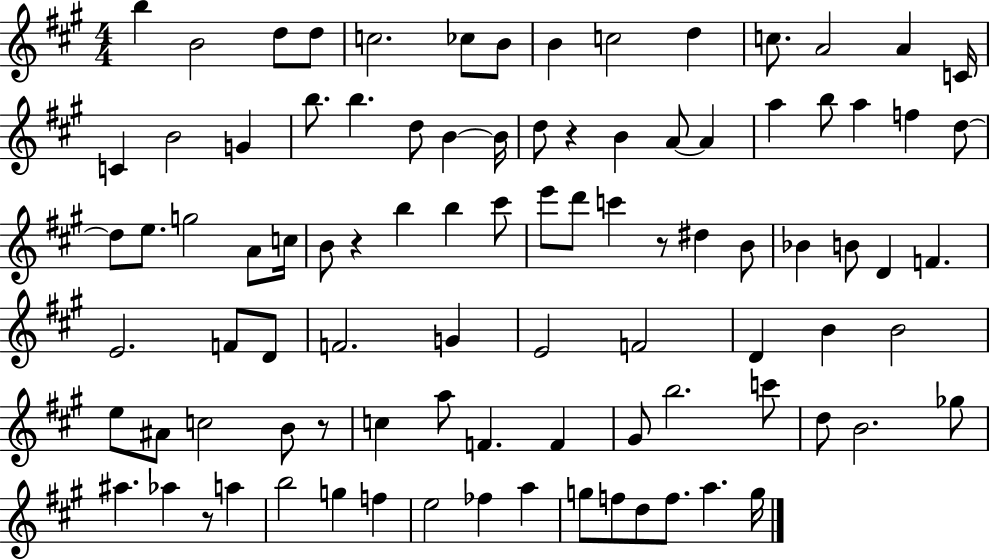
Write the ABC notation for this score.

X:1
T:
M:4/4
L:1/8
K:A
b2 B4 d d | =c6 _c B | B2 =c4 d2 | =c3/2 A4 A2 =C/2 |
=C2 B4 =G2 | b3/2 b3 d B2- B/2 | d z2 B2 A- A2 | a2 b a2 =f2 d- |
d e3/2 =g4 A =c/2 | B z2 b2 b2 c' | e' d' =c'2 z ^d2 B | _B2 =B D2 =F3 |
E6 =F D | =F6 =G2 | E4 =F4 | D2 B2 B4 |
e ^A =c4 B z | =c2 a =F3 =F2 | G b6 =c' | d B6 _g |
^a3 _a2 z =a2 | b4 =g2 =f2 | e4 _f2 a2 | =g =f d =f3/2 a3 =g/2 |]